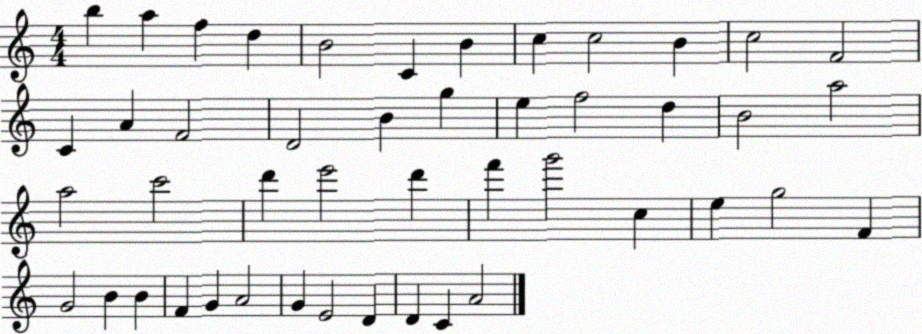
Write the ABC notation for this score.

X:1
T:
M:4/4
L:1/8
K:C
b2 a2 f2 d2 | B4 C2 B2 | c2 c4 B2 | c4 F4 |
C2 A2 F4 | D4 B2 g2 | e2 f4 d2 | B4 a4 |
a4 c'4 | d'2 e'4 d'2 | f'2 g'4 c2 | e2 g4 F2 |
G4 B2 B2 | F2 G2 A4 | G2 E4 D2 | D2 C2 A4 |]